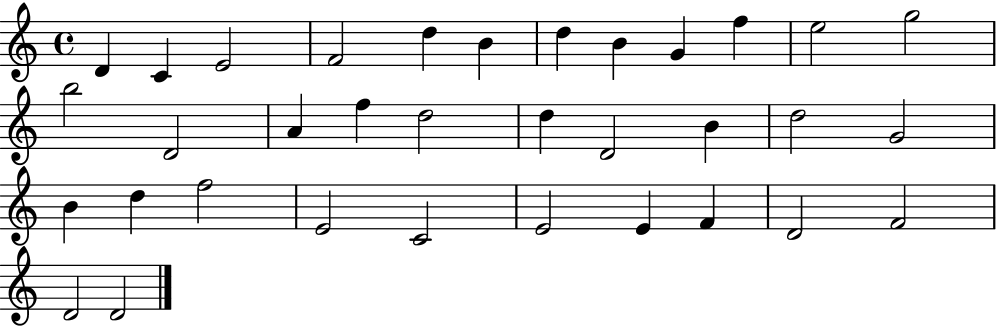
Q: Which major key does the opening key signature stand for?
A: C major